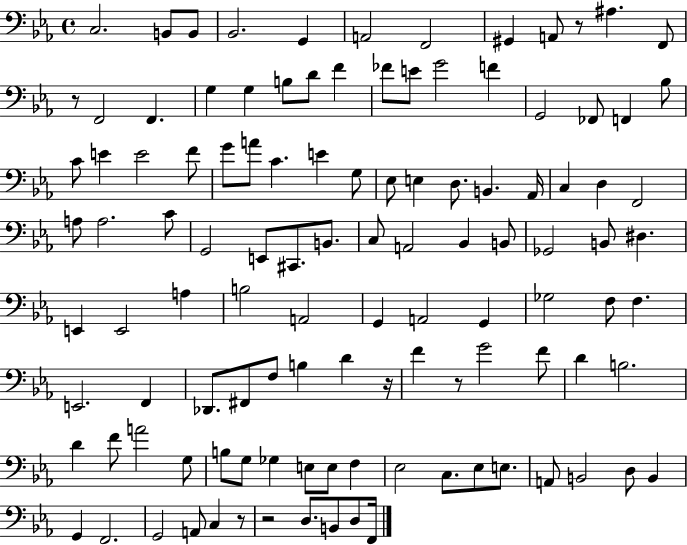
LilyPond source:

{
  \clef bass
  \time 4/4
  \defaultTimeSignature
  \key ees \major
  c2. b,8 b,8 | bes,2. g,4 | a,2 f,2 | gis,4 a,8 r8 ais4. f,8 | \break r8 f,2 f,4. | g4 g4 b8 d'8 f'4 | fes'8 e'8 g'2 f'4 | g,2 fes,8 f,4 bes8 | \break c'8 e'4 e'2 f'8 | g'8 a'8 c'4. e'4 g8 | ees8 e4 d8. b,4. aes,16 | c4 d4 f,2 | \break a8 a2. c'8 | g,2 e,8 cis,8. b,8. | c8 a,2 bes,4 b,8 | ges,2 b,8 dis4. | \break e,4 e,2 a4 | b2 a,2 | g,4 a,2 g,4 | ges2 f8 f4. | \break e,2. f,4 | des,8. fis,8 f8 b4 d'4 r16 | f'4 r8 g'2 f'8 | d'4 b2. | \break d'4 f'8 a'2 g8 | b8 g8 ges4 e8 e8 f4 | ees2 c8. ees8 e8. | a,8 b,2 d8 b,4 | \break g,4 f,2. | g,2 a,8 c4 r8 | r2 d8. b,8 d8 f,16 | \bar "|."
}